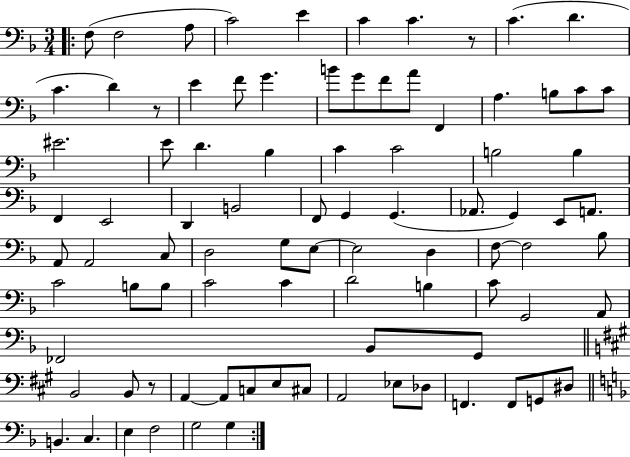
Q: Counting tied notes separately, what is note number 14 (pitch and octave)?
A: G4